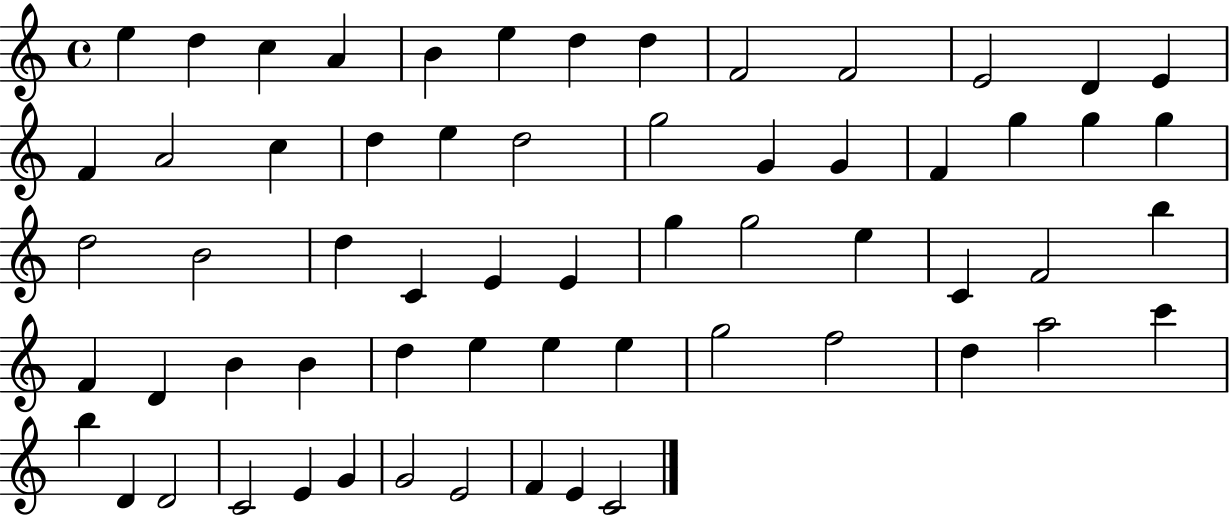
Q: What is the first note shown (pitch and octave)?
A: E5